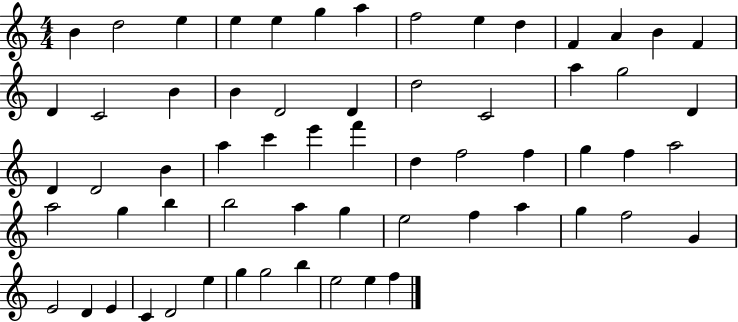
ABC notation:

X:1
T:
M:4/4
L:1/8
K:C
B2 d4 e2 | e2 e2 g2 a2 | f4 e2 d2 | F2 A2 B2 F2 |
D2 C4 B2 | B2 D4 D2 | d4 C4 | a2 g4 D2 |
D2 D4 B2 | a2 c'2 e'2 f'2 | d2 f4 f2 | g2 f2 a4 |
a4 g2 b2 | b4 a2 g2 | e4 f2 a2 | g2 f4 G2 |
E4 D2 E2 | C2 D4 e2 | g2 g4 b2 | e4 e2 f2 |]